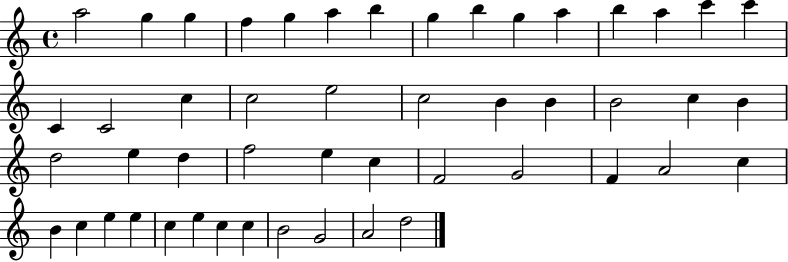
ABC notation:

X:1
T:
M:C
L:1/8
K:C
a4 g2 g2 | f2 g2 a2 b2 | g2 b2 g2 a2 | b2 a2 c'2 c'2 |
C2 C4 c2 | c4 e4 | c4 B2 B2 | B4 c2 B2 |
d4 e2 d2 | f4 e2 c2 | F4 G4 | F2 A4 c2 |
B2 c2 e2 e2 | c2 e2 c2 c2 | B4 G4 | A4 d4 |]